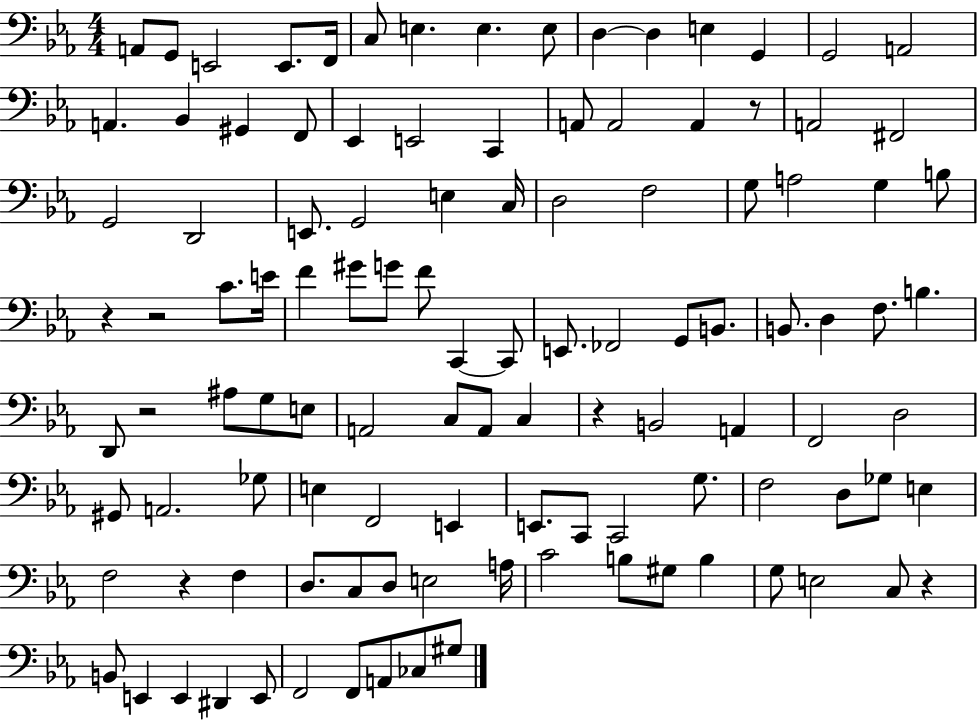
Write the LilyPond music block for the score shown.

{
  \clef bass
  \numericTimeSignature
  \time 4/4
  \key ees \major
  a,8 g,8 e,2 e,8. f,16 | c8 e4. e4. e8 | d4~ d4 e4 g,4 | g,2 a,2 | \break a,4. bes,4 gis,4 f,8 | ees,4 e,2 c,4 | a,8 a,2 a,4 r8 | a,2 fis,2 | \break g,2 d,2 | e,8. g,2 e4 c16 | d2 f2 | g8 a2 g4 b8 | \break r4 r2 c'8. e'16 | f'4 gis'8 g'8 f'8 c,4~ c,8 | e,8. fes,2 g,8 b,8. | b,8. d4 f8. b4. | \break d,8 r2 ais8 g8 e8 | a,2 c8 a,8 c4 | r4 b,2 a,4 | f,2 d2 | \break gis,8 a,2. ges8 | e4 f,2 e,4 | e,8. c,8 c,2 g8. | f2 d8 ges8 e4 | \break f2 r4 f4 | d8. c8 d8 e2 a16 | c'2 b8 gis8 b4 | g8 e2 c8 r4 | \break b,8 e,4 e,4 dis,4 e,8 | f,2 f,8 a,8 ces8 gis8 | \bar "|."
}